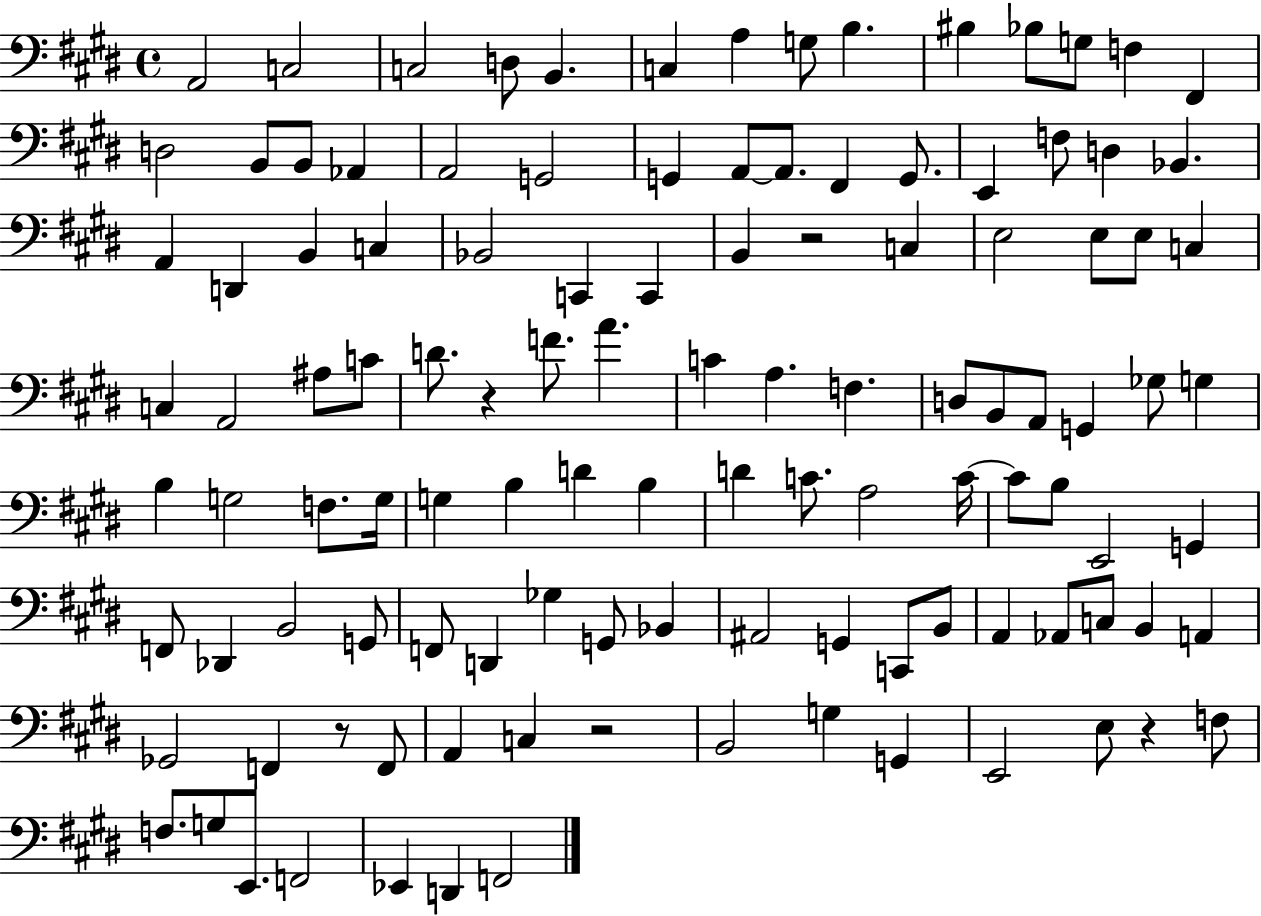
A2/h C3/h C3/h D3/e B2/q. C3/q A3/q G3/e B3/q. B#3/q Bb3/e G3/e F3/q F#2/q D3/h B2/e B2/e Ab2/q A2/h G2/h G2/q A2/e A2/e. F#2/q G2/e. E2/q F3/e D3/q Bb2/q. A2/q D2/q B2/q C3/q Bb2/h C2/q C2/q B2/q R/h C3/q E3/h E3/e E3/e C3/q C3/q A2/h A#3/e C4/e D4/e. R/q F4/e. A4/q. C4/q A3/q. F3/q. D3/e B2/e A2/e G2/q Gb3/e G3/q B3/q G3/h F3/e. G3/s G3/q B3/q D4/q B3/q D4/q C4/e. A3/h C4/s C4/e B3/e E2/h G2/q F2/e Db2/q B2/h G2/e F2/e D2/q Gb3/q G2/e Bb2/q A#2/h G2/q C2/e B2/e A2/q Ab2/e C3/e B2/q A2/q Gb2/h F2/q R/e F2/e A2/q C3/q R/h B2/h G3/q G2/q E2/h E3/e R/q F3/e F3/e. G3/e E2/e. F2/h Eb2/q D2/q F2/h